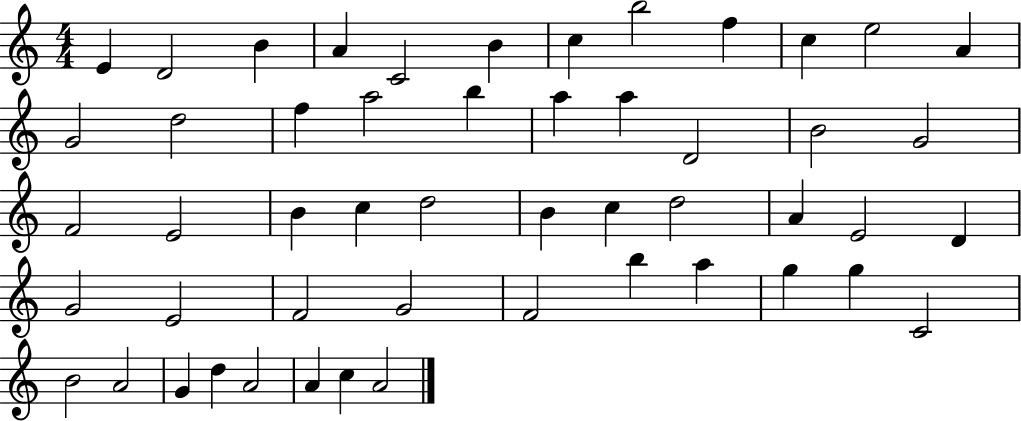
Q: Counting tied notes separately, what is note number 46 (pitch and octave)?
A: G4